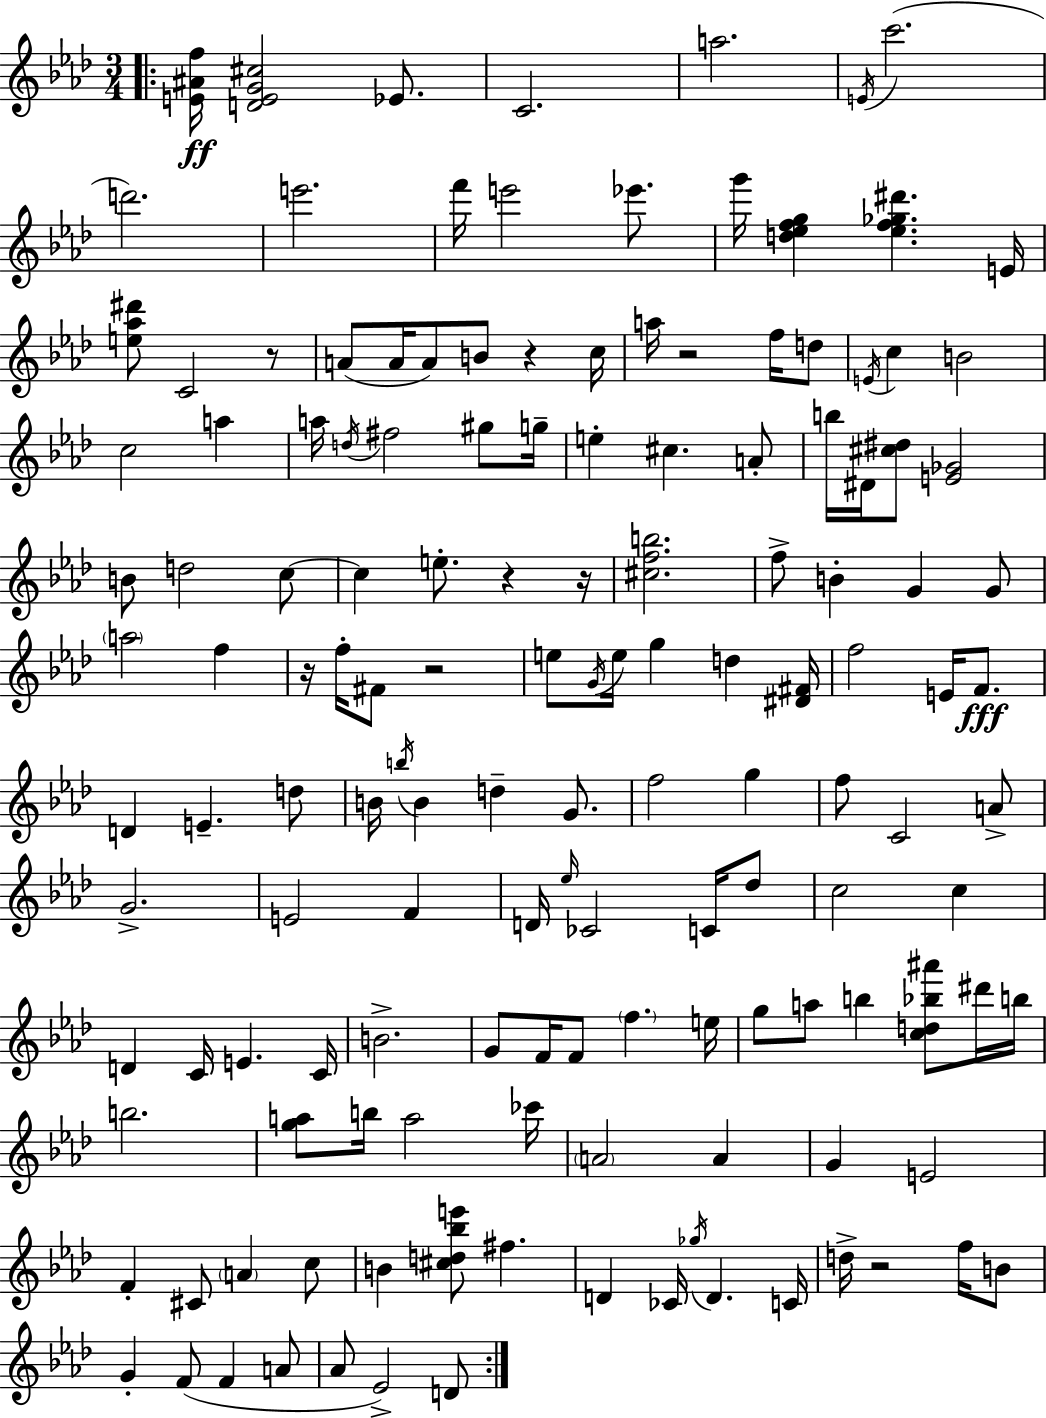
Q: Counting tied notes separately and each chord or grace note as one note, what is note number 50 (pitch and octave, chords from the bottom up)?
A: F5